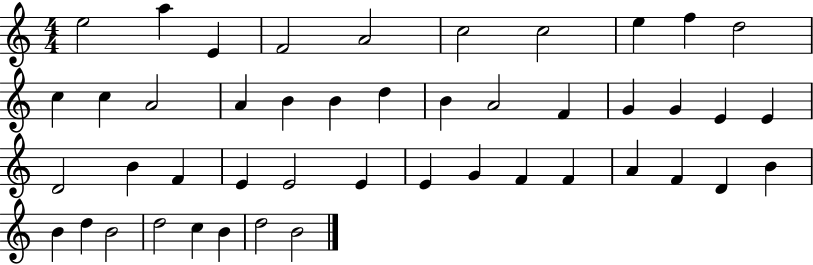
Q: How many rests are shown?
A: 0